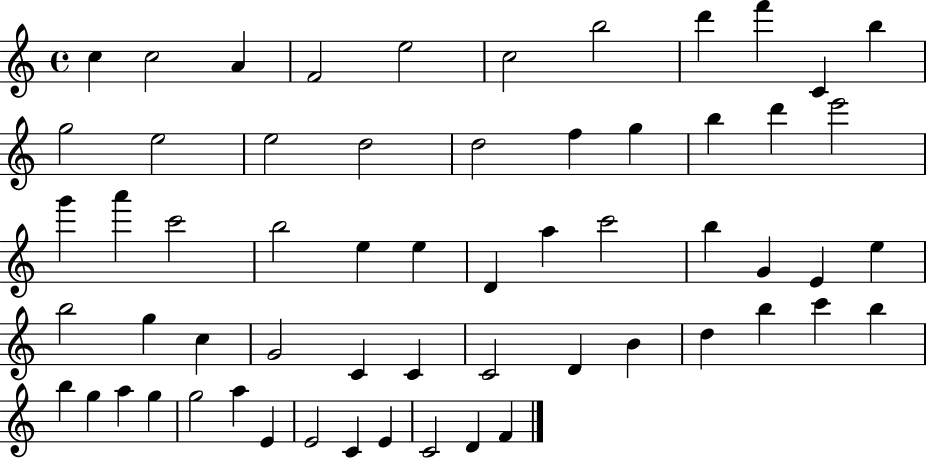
{
  \clef treble
  \time 4/4
  \defaultTimeSignature
  \key c \major
  c''4 c''2 a'4 | f'2 e''2 | c''2 b''2 | d'''4 f'''4 c'4 b''4 | \break g''2 e''2 | e''2 d''2 | d''2 f''4 g''4 | b''4 d'''4 e'''2 | \break g'''4 a'''4 c'''2 | b''2 e''4 e''4 | d'4 a''4 c'''2 | b''4 g'4 e'4 e''4 | \break b''2 g''4 c''4 | g'2 c'4 c'4 | c'2 d'4 b'4 | d''4 b''4 c'''4 b''4 | \break b''4 g''4 a''4 g''4 | g''2 a''4 e'4 | e'2 c'4 e'4 | c'2 d'4 f'4 | \break \bar "|."
}